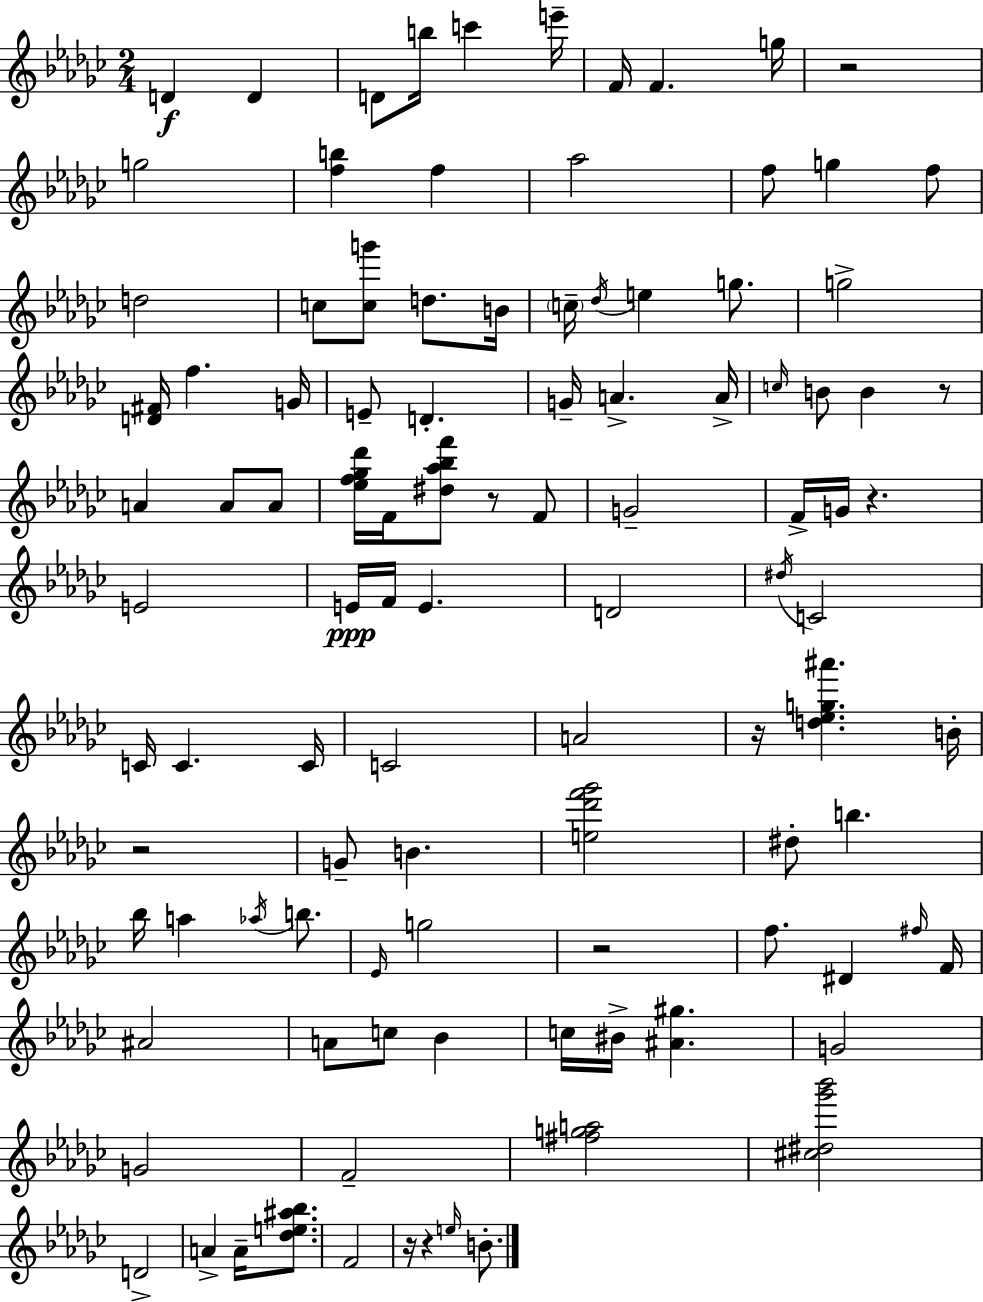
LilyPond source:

{
  \clef treble
  \numericTimeSignature
  \time 2/4
  \key ees \minor
  d'4\f d'4 | d'8 b''16 c'''4 e'''16-- | f'16 f'4. g''16 | r2 | \break g''2 | <f'' b''>4 f''4 | aes''2 | f''8 g''4 f''8 | \break d''2 | c''8 <c'' g'''>8 d''8. b'16 | \parenthesize c''16-- \acciaccatura { des''16 } e''4 g''8. | g''2-> | \break <d' fis'>16 f''4. g'16 | e'8-- d'4.-. | g'16-- a'4.-> a'16-> | \grace { c''16 } b'8 b'4 r8 | \break a'4 a'8 a'8 | <ees'' f'' ges'' des'''>16 f'16 <dis'' aes'' bes'' f'''>8 r8 f'8 | g'2-- | f'16-> g'16 r4. | \break e'2 | e'16\ppp f'16 e'4. | d'2 | \acciaccatura { dis''16 } c'2 | \break c'16 c'4. c'16 | c'2 | a'2 | r16 <d'' ees'' g'' ais'''>4. b'16-. | \break r2 | g'8-- b'4. | <e'' des''' f''' ges'''>2 | dis''8-. b''4. | \break bes''16 a''4 \acciaccatura { aes''16 } b''8. | \grace { ees'16 } g''2 | r2 | f''8. dis'4 \grace { fis''16 } f'16 | \break ais'2 | a'8 c''8 bes'4 | c''16 bis'16-> <ais' gis''>4. | g'2 | \break g'2 | f'2-- | <fis'' g'' a''>2 | <cis'' dis'' ges''' bes'''>2 | \break d'2-> | a'4-> a'16-- <des'' e'' ais'' bes''>8. | f'2 | r16 r4 \grace { e''16 } b'8.-. | \break \bar "|."
}